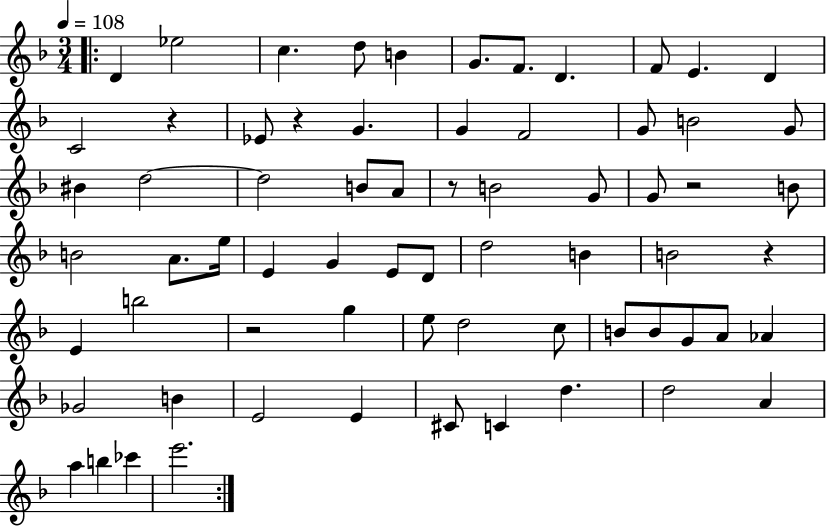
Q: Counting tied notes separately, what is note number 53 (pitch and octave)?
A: E4